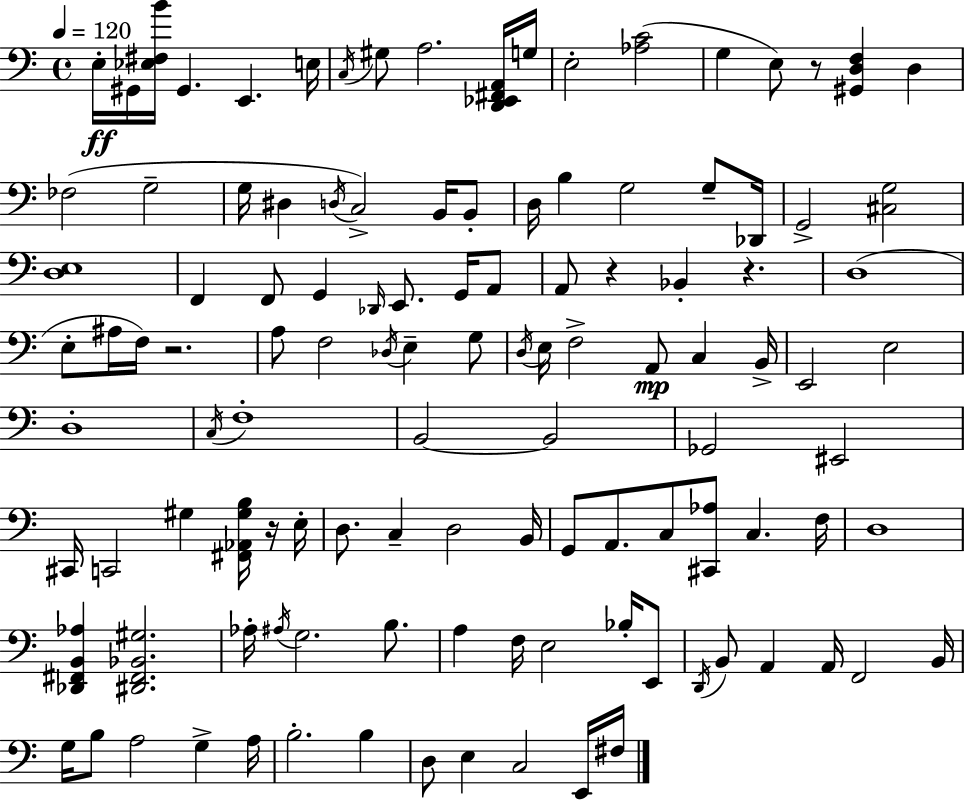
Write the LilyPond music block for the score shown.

{
  \clef bass
  \time 4/4
  \defaultTimeSignature
  \key a \minor
  \tempo 4 = 120
  e16-.\ff gis,16 <ees fis b'>16 gis,4. e,4. e16 | \acciaccatura { c16 } gis8 a2. <d, ees, fis, a,>16 g16 | e2-. <aes c'>2( | g4 e8) r8 <gis, d f>4 d4 | \break fes2( g2-- | g16 dis4 \acciaccatura { d16 }) c2-> b,16 b,8-. | d16 b4 g2 g8-- des,16 | g,2-> <cis g>2 | \break <d e>1 | f,4 f,8 g,4 \grace { des,16 } e,8. g,16 a,8 | a,8 r4 bes,4-. r4. | d1( | \break e8-. ais16 f16) r2. | a8 f2 \acciaccatura { des16 } e4-- g8 | \acciaccatura { d16 } e16 f2-> a,8\mp c4 b,16-> | e,2 e2 | \break d1-. | \acciaccatura { c16 } f1-. | b,2~ b,2 | ges,2 eis,2 | \break cis,16 c,2 gis4 <fis, aes, gis b>16 r16 e16-. | d8. c4-- d2 b,16 | g,8 a,8. c8 <cis, aes>8 c4. f16 | d1 | \break <des, fis, b, aes>4 <dis, fis, bes, gis>2. | aes16-. \acciaccatura { ais16 } g2. b8. | a4 f16 e2 bes16-. e,8 | \acciaccatura { d,16 } b,8 a,4 a,16 f,2 b,16 | \break g16 b8 a2 g4-> a16 | b2.-. b4 | d8 e4 c2 e,16 fis16 | \bar "|."
}